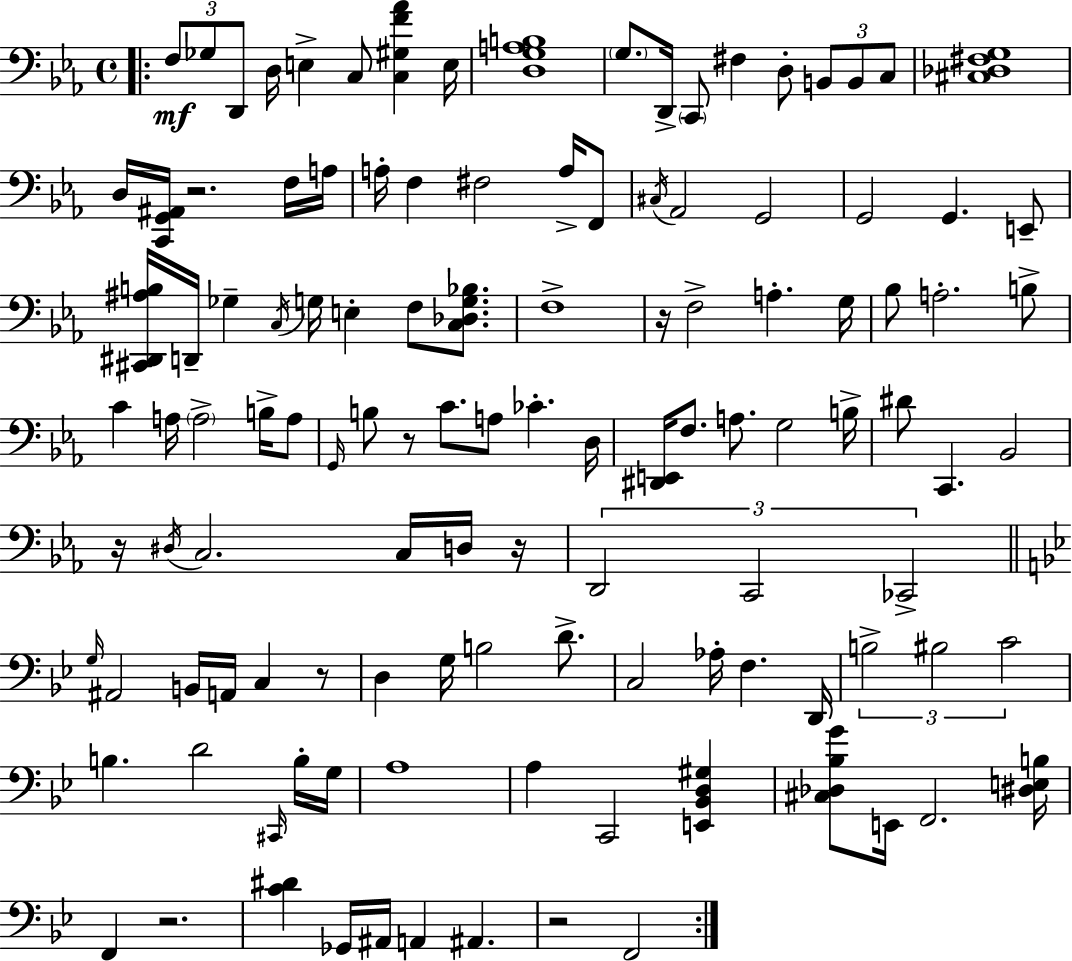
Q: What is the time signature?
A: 4/4